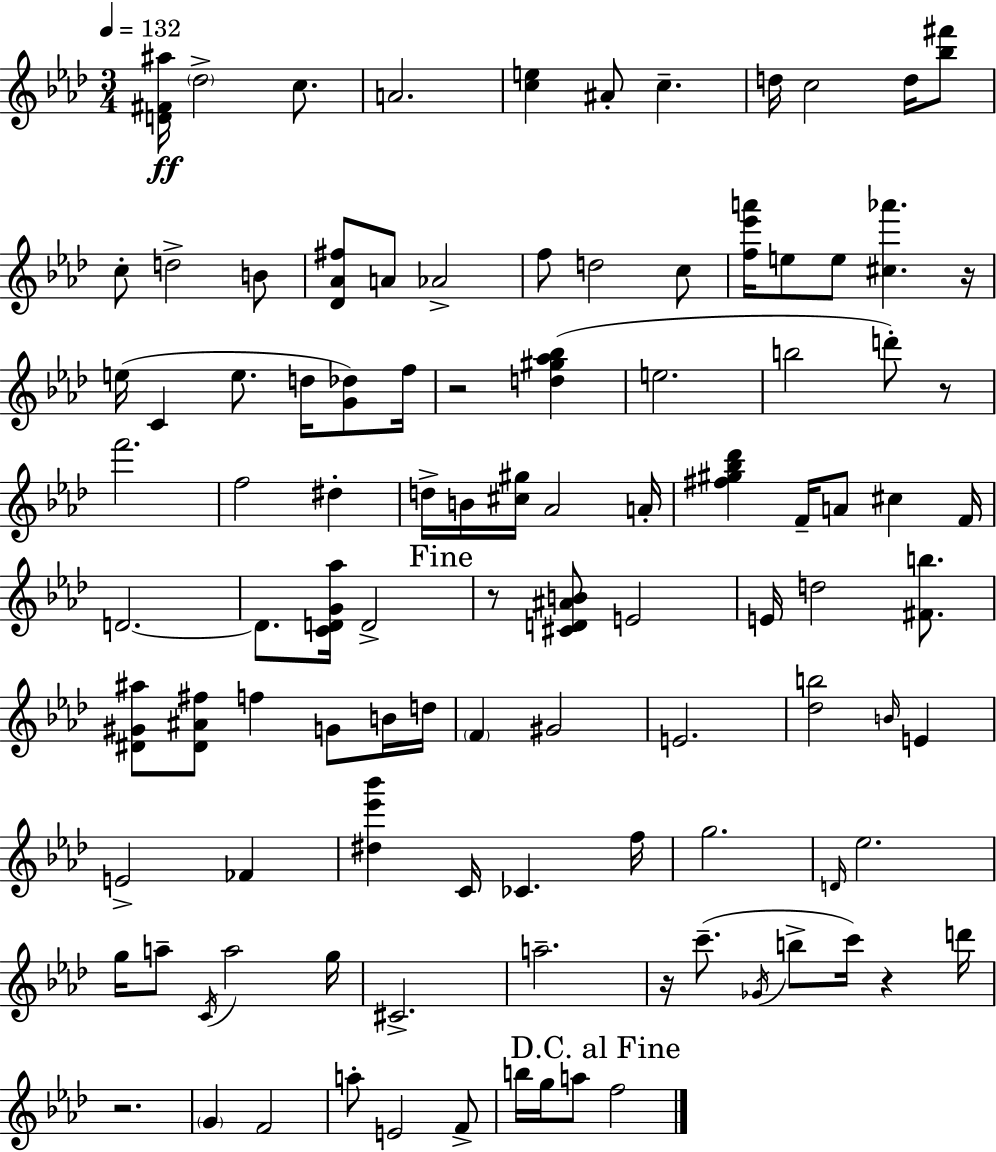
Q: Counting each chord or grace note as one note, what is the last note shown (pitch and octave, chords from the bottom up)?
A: F5